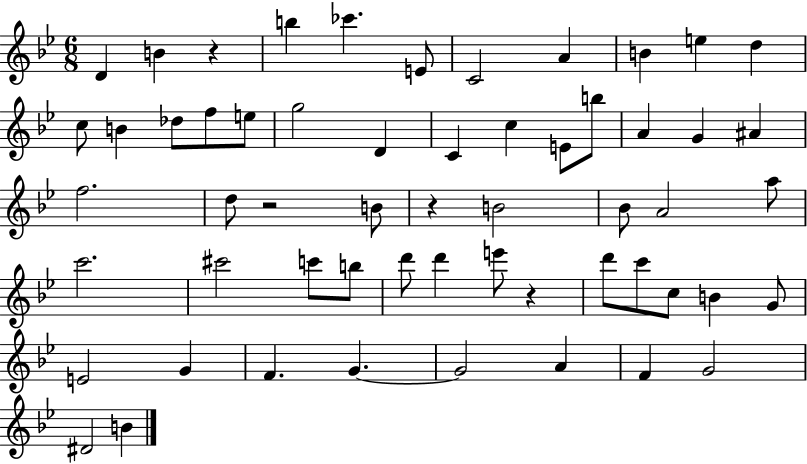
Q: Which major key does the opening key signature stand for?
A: Bb major